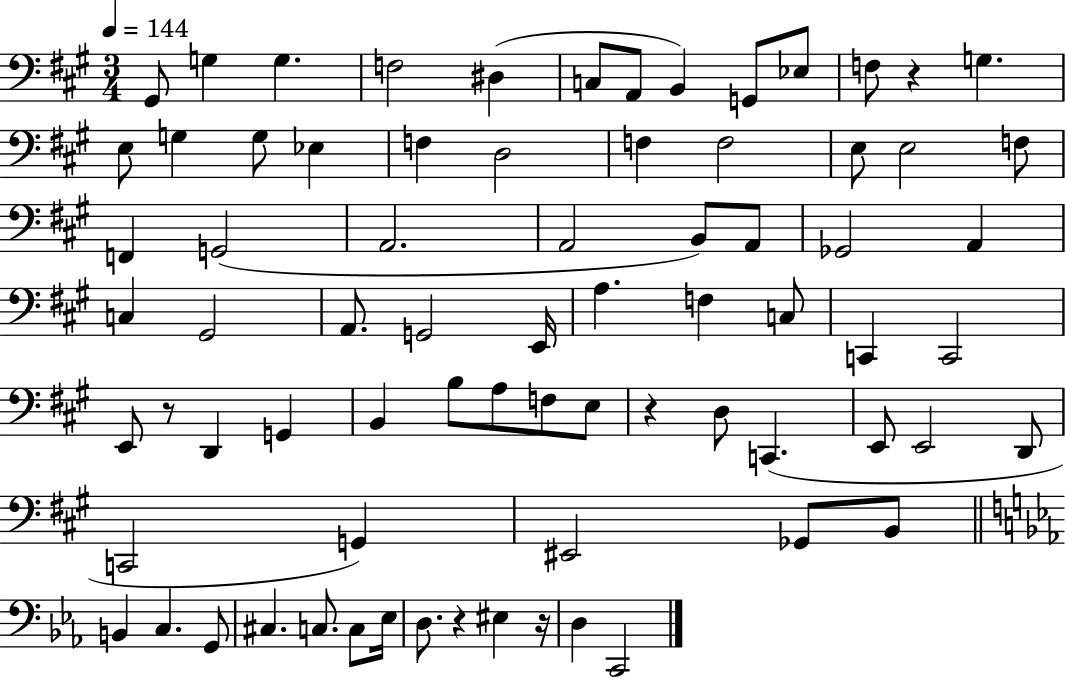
X:1
T:
M:3/4
L:1/8
Q:1/4=144
K:A clef=bass
G,, =G,2 =G,3 | =F,4 (^D,2 | =C, A,, B,,2) =G,, _E, | =F, z2 =G,3 |
E, =G,2 =G, _E,2 | =F,2 D,4 | =F,2 =F,4 | E, E,4 =F, |
=F,,2 (=G,,4 | A,,6 | A,,4 B,,) A,, | _G,,4 A,,2 |
=C,2 G,,4 | A,,3/2 =G,,4 E,,/2 | A,3 =F,2 =C, | =C,,2 =C,,4 |
E,, z D,,2 =G,,2 | B,,2 B, A, =F, E, | z2 D, (=C,,3 | E,, E,,4 D,, |
=C,,4 =G,,2) | ^E,,4 _G,, B,, ||
K:Eb clef=bass
=B,,2 C,3 G,, | ^C,3 =C,3/2 =C, E,/2 | D,3/2 z2 ^E,2 z/2 | D,2 C,,4 |]